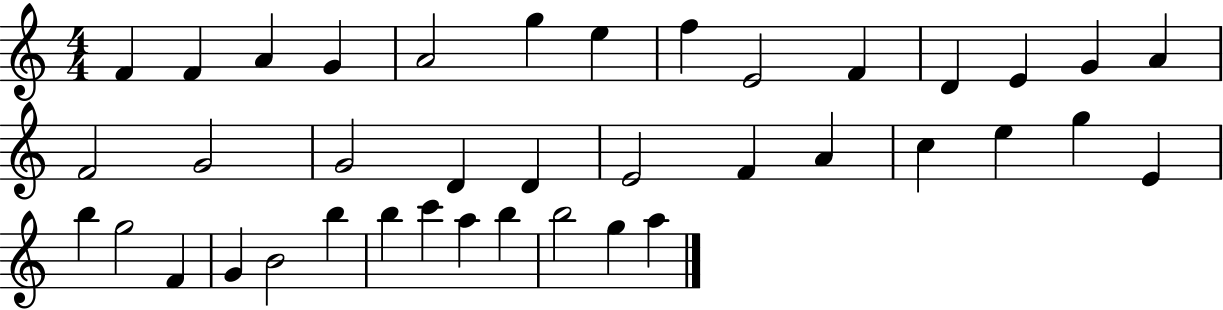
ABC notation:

X:1
T:
M:4/4
L:1/8
K:C
F2 F2 A2 G2 | A4 g2 e2 | f2 E4 F2 | D2 E2 G2 A2 |
F4 G4 | G4 D2 D2 | E4 F2 A2 | c2 e2 g2 E2 |
b2 g4 F2 | G2 B4 b2 | b2 c'2 a2 b2 | b4 g2 a2 |]